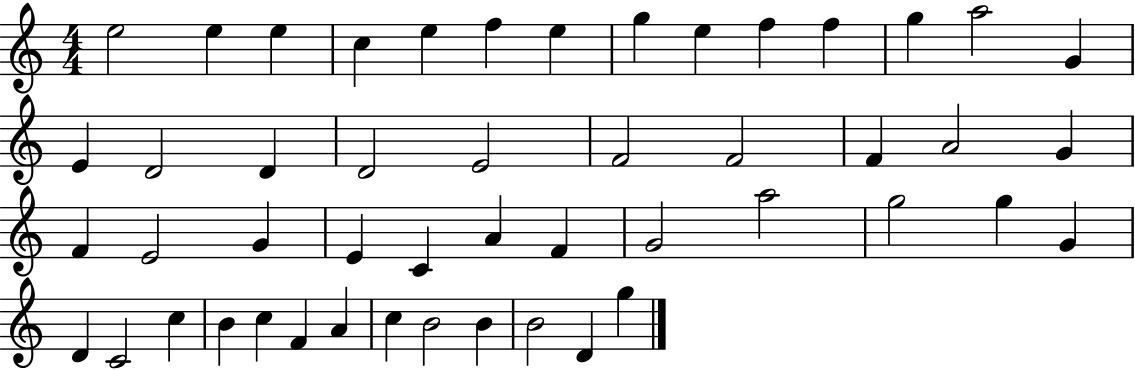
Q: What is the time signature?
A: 4/4